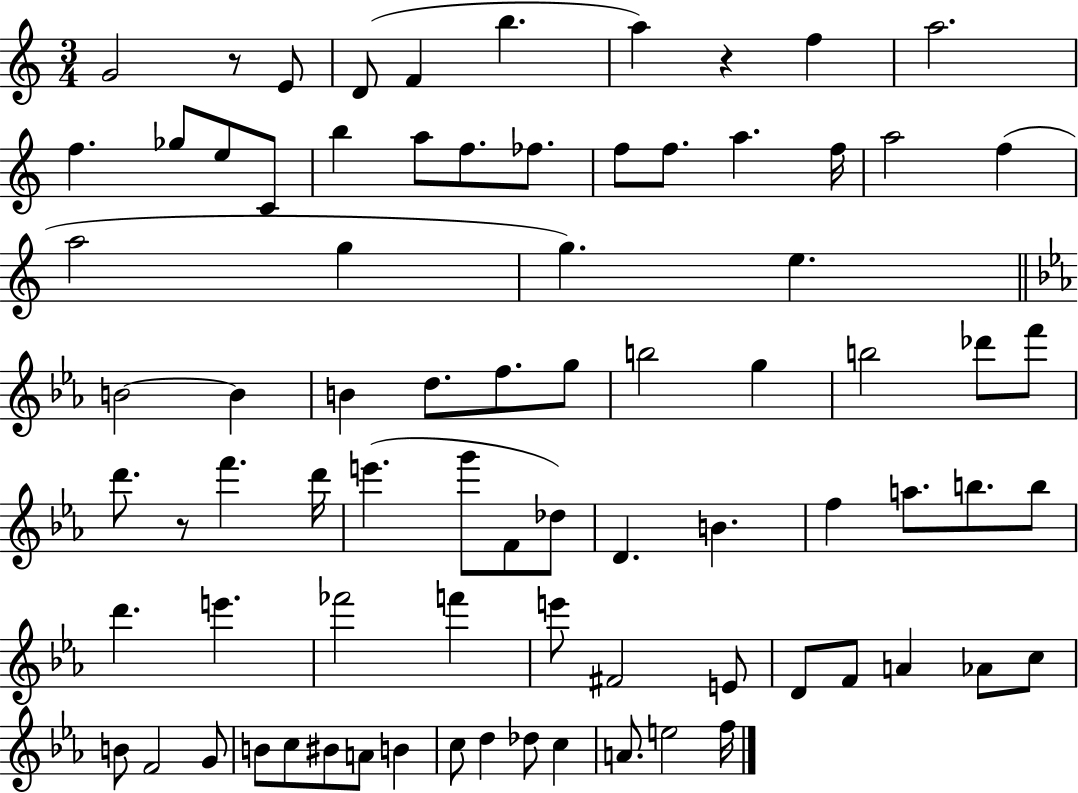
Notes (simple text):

G4/h R/e E4/e D4/e F4/q B5/q. A5/q R/q F5/q A5/h. F5/q. Gb5/e E5/e C4/e B5/q A5/e F5/e. Fb5/e. F5/e F5/e. A5/q. F5/s A5/h F5/q A5/h G5/q G5/q. E5/q. B4/h B4/q B4/q D5/e. F5/e. G5/e B5/h G5/q B5/h Db6/e F6/e D6/e. R/e F6/q. D6/s E6/q. G6/e F4/e Db5/e D4/q. B4/q. F5/q A5/e. B5/e. B5/e D6/q. E6/q. Fb6/h F6/q E6/e F#4/h E4/e D4/e F4/e A4/q Ab4/e C5/e B4/e F4/h G4/e B4/e C5/e B#4/e A4/e B4/q C5/e D5/q Db5/e C5/q A4/e. E5/h F5/s